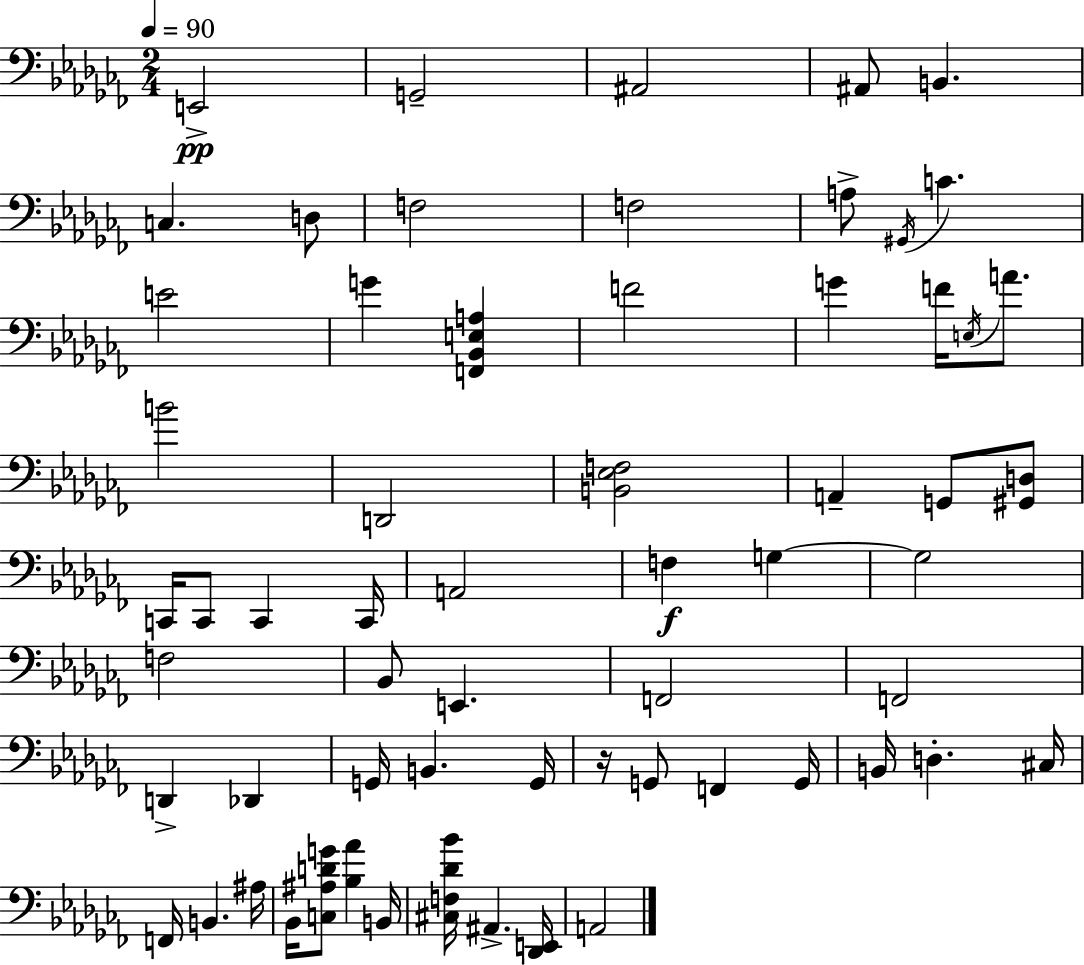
X:1
T:
M:2/4
L:1/8
Q:1/4=90
K:Abm clef=bass
!pp!!accent!=E,,4 | !tenuto!=G,,4 | ^A,,4 | ^A,, =B,,3 |
=C,3 =D, | =F,4 | =F,4 | !accent!=A, {/^G,,/2} =C3 |
=E4 | =G2 [=F,,B,,=E,=A,]2 | =F4 | =G2 =F/2 {/=E,/2} =A3/2 |
=B4 | =D,,4 | [=B,,E,=F,]4 | !tenuto!=A,,2 =G,, [^G,,=D,] |
=C,,/2 =C,, =C,,2 =C,,/2 | =A,,4 | !f!=F,2 =G,2- | =G,4 |
=F,4 | B,, =E,,3 | =F,,4 | =F,,4 |
!accent!=D,,2 _D,,2 | =G,,/2 =B,,3 =G,,/2 | z/2 =G,, =F,,2 =G,,/2 | =B,,/2 .=D,3 ^C,/2 |
=F,,/2 =B,,3 ^A,/2 | B,,/2 [=C,^A,=D=G] [B,_A]2 =B,,/2 | [^C,=F,DB]/2 !accent!^A,,3 [D,,=E,,]/2 | =A,,4 |]